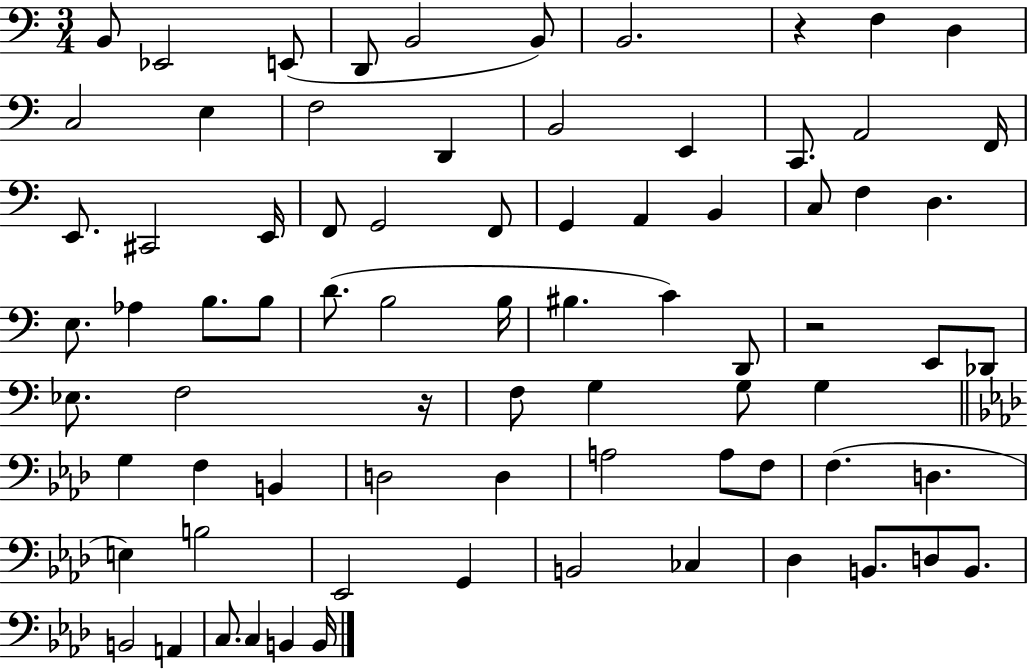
{
  \clef bass
  \numericTimeSignature
  \time 3/4
  \key c \major
  b,8 ees,2 e,8( | d,8 b,2 b,8) | b,2. | r4 f4 d4 | \break c2 e4 | f2 d,4 | b,2 e,4 | c,8. a,2 f,16 | \break e,8. cis,2 e,16 | f,8 g,2 f,8 | g,4 a,4 b,4 | c8 f4 d4. | \break e8. aes4 b8. b8 | d'8.( b2 b16 | bis4. c'4) d,8 | r2 e,8 des,8 | \break ees8. f2 r16 | f8 g4 g8 g4 | \bar "||" \break \key f \minor g4 f4 b,4 | d2 d4 | a2 a8 f8 | f4.( d4. | \break e4) b2 | ees,2 g,4 | b,2 ces4 | des4 b,8. d8 b,8. | \break b,2 a,4 | c8. c4 b,4 b,16 | \bar "|."
}